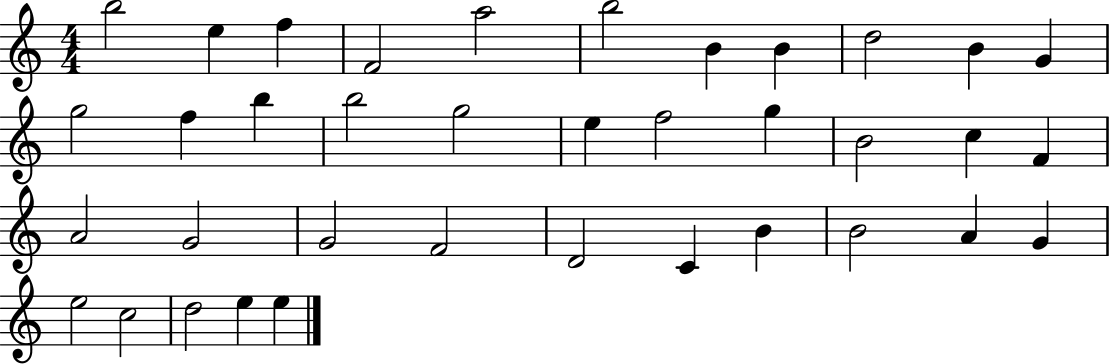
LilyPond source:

{
  \clef treble
  \numericTimeSignature
  \time 4/4
  \key c \major
  b''2 e''4 f''4 | f'2 a''2 | b''2 b'4 b'4 | d''2 b'4 g'4 | \break g''2 f''4 b''4 | b''2 g''2 | e''4 f''2 g''4 | b'2 c''4 f'4 | \break a'2 g'2 | g'2 f'2 | d'2 c'4 b'4 | b'2 a'4 g'4 | \break e''2 c''2 | d''2 e''4 e''4 | \bar "|."
}